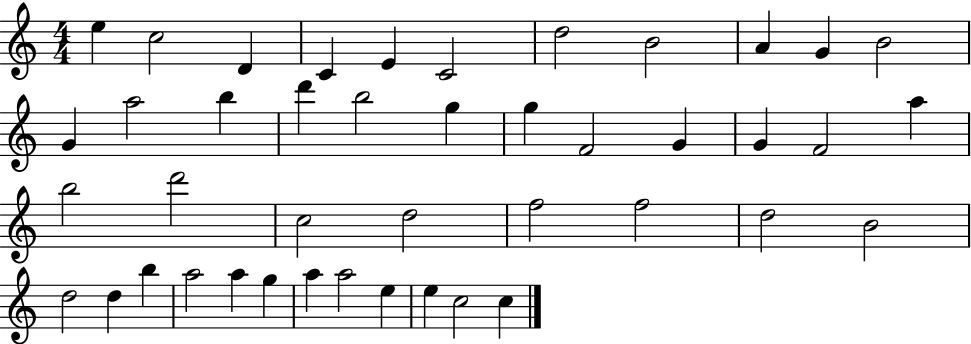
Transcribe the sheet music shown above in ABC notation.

X:1
T:
M:4/4
L:1/8
K:C
e2 c4 D2 | C2 E2 C4 | d4 B4 | A2 G2 B4 |
G2 a4 b2 | d'2 b4 g2 | g2 F4 G2 | G2 F4 a2 |
b4 d'4 | c4 d4 | f4 f4 | d4 B4 |
d4 d2 b2 | a4 a2 g2 | a2 a4 e2 | e2 c4 c2 |]